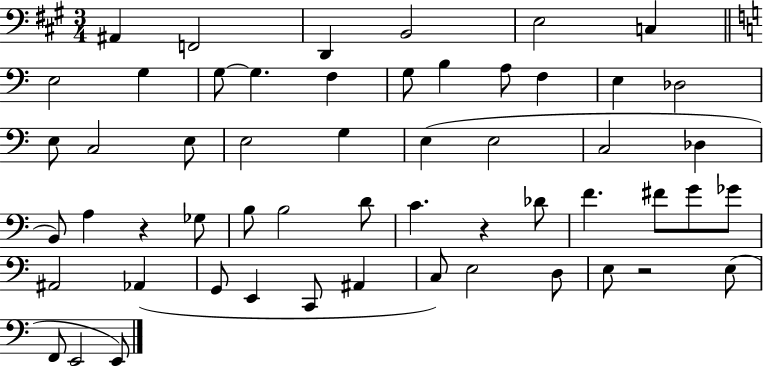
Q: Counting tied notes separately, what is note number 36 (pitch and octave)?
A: F#4